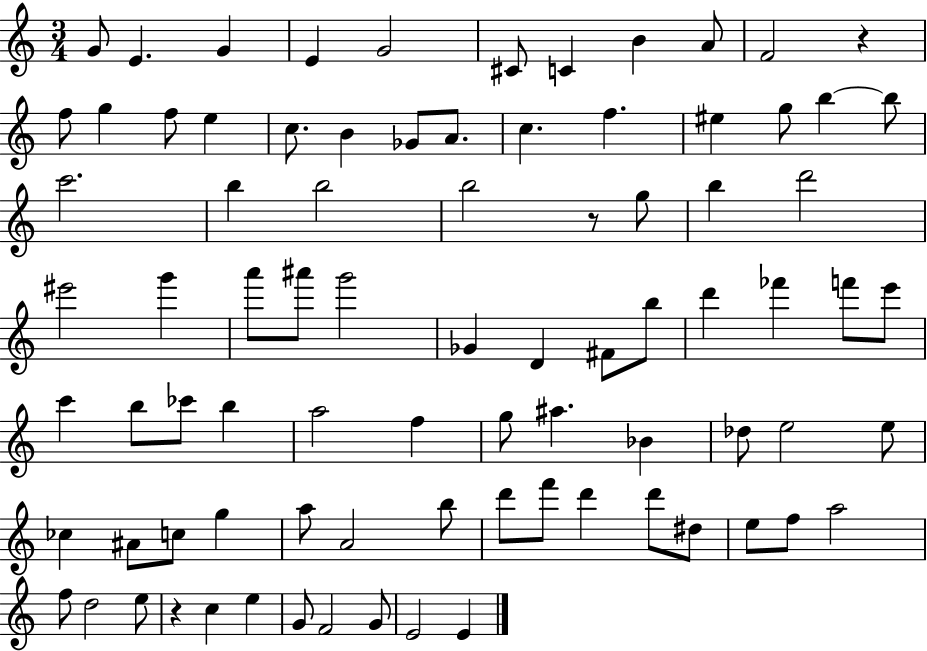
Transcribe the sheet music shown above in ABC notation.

X:1
T:
M:3/4
L:1/8
K:C
G E3 G2 | E2 G4 | ^C =C2 B2 A | F4 z2 |
f g2 f e2 | c3/2 B2 _G A3/2 | c3 f3 | ^e2 g b2- b |
c'6 | b2 b4 | b4 z g | b2 d'4 |
^e'4 g'2 | a' ^a' g'4 | _G2 D2 ^F b | d'2 _f'2 =f' e' |
c'2 b _c' b2 | a4 f2 | g ^a3 _B2 | _d e4 e |
_c2 ^A =c g2 | a A4 b | d' f' d'2 d' ^d | e f a4 |
f d4 e | z2 c2 e2 | G F4 G | E4 E2 |]